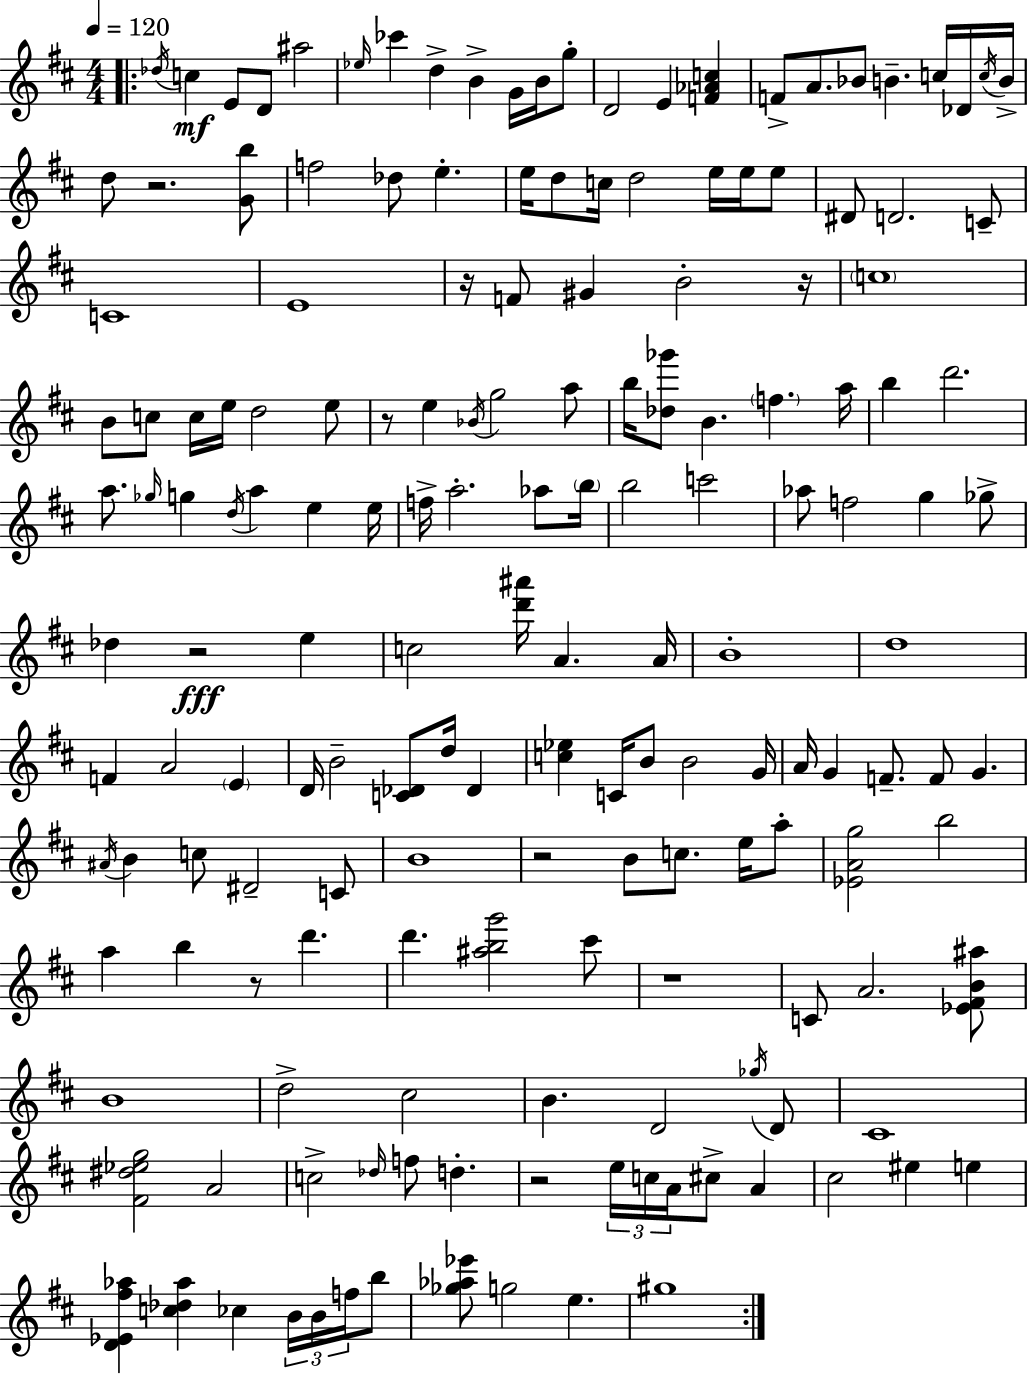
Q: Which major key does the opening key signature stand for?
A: D major